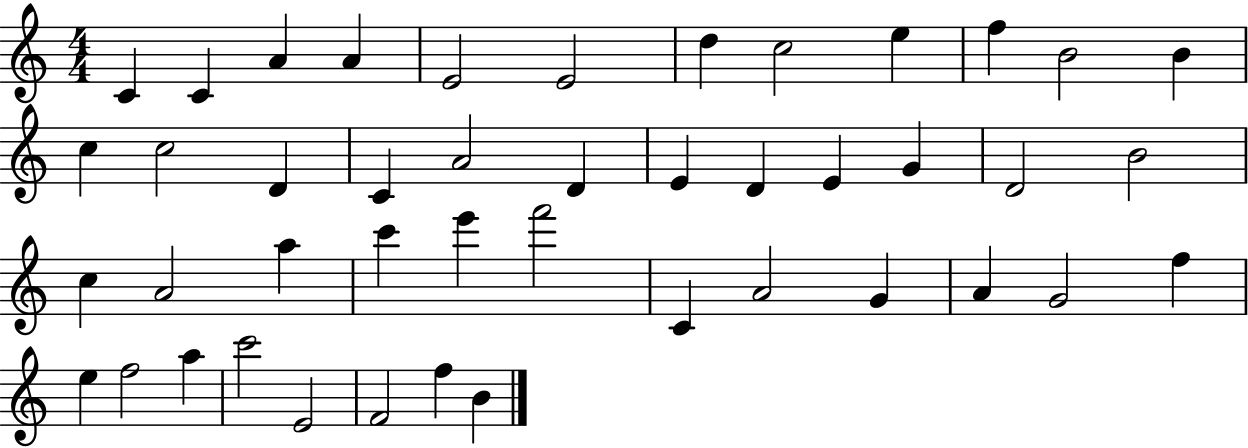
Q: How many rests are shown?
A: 0